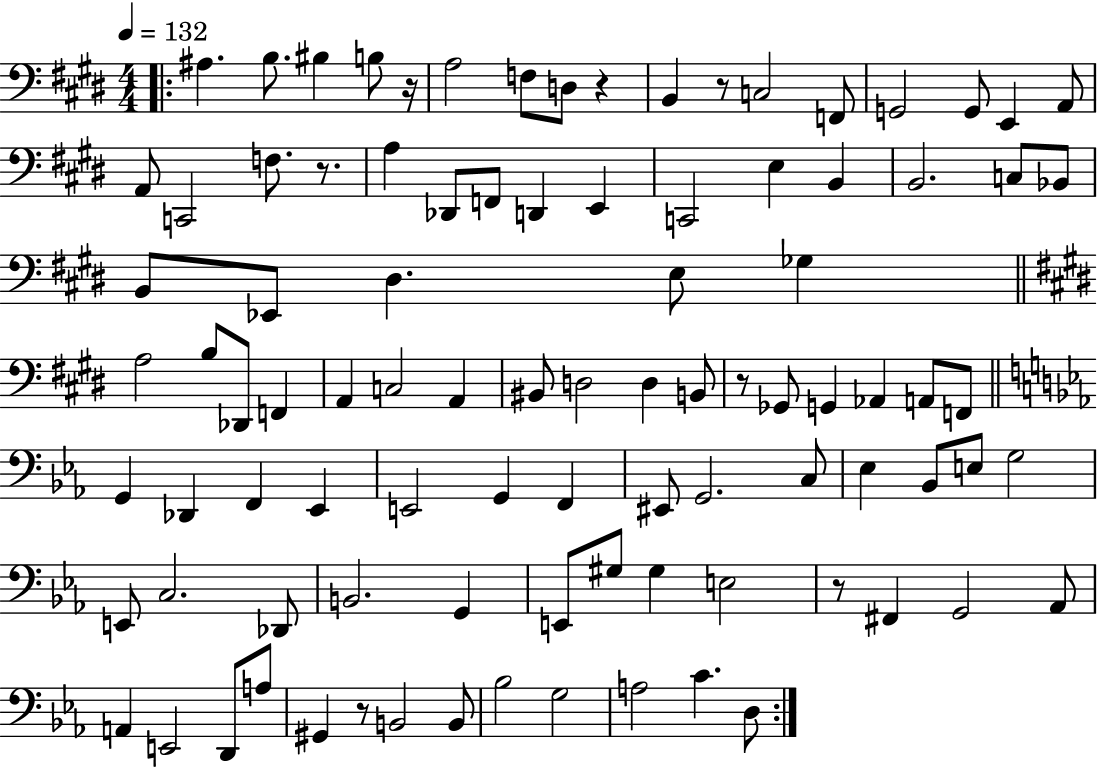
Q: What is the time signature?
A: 4/4